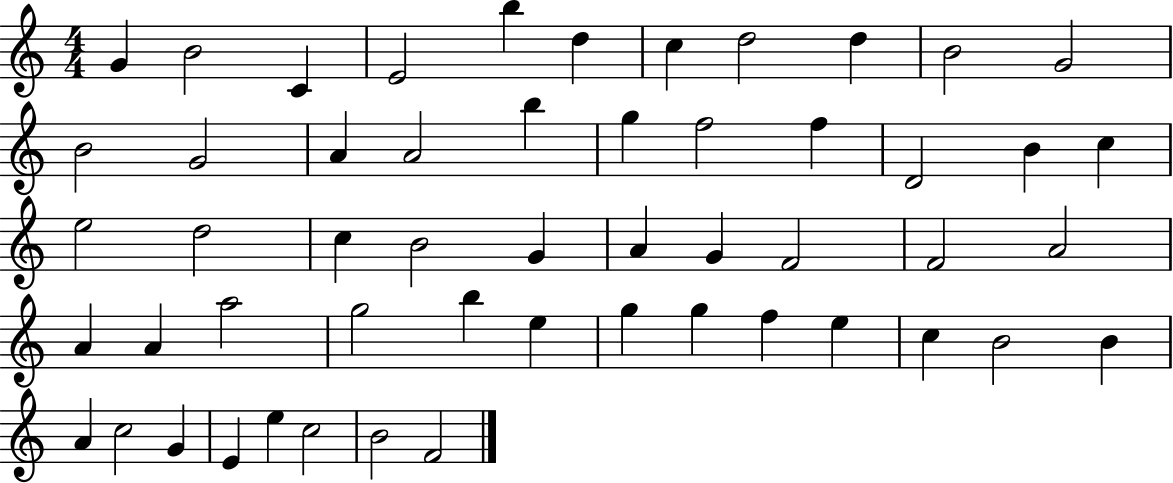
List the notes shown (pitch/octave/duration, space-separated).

G4/q B4/h C4/q E4/h B5/q D5/q C5/q D5/h D5/q B4/h G4/h B4/h G4/h A4/q A4/h B5/q G5/q F5/h F5/q D4/h B4/q C5/q E5/h D5/h C5/q B4/h G4/q A4/q G4/q F4/h F4/h A4/h A4/q A4/q A5/h G5/h B5/q E5/q G5/q G5/q F5/q E5/q C5/q B4/h B4/q A4/q C5/h G4/q E4/q E5/q C5/h B4/h F4/h